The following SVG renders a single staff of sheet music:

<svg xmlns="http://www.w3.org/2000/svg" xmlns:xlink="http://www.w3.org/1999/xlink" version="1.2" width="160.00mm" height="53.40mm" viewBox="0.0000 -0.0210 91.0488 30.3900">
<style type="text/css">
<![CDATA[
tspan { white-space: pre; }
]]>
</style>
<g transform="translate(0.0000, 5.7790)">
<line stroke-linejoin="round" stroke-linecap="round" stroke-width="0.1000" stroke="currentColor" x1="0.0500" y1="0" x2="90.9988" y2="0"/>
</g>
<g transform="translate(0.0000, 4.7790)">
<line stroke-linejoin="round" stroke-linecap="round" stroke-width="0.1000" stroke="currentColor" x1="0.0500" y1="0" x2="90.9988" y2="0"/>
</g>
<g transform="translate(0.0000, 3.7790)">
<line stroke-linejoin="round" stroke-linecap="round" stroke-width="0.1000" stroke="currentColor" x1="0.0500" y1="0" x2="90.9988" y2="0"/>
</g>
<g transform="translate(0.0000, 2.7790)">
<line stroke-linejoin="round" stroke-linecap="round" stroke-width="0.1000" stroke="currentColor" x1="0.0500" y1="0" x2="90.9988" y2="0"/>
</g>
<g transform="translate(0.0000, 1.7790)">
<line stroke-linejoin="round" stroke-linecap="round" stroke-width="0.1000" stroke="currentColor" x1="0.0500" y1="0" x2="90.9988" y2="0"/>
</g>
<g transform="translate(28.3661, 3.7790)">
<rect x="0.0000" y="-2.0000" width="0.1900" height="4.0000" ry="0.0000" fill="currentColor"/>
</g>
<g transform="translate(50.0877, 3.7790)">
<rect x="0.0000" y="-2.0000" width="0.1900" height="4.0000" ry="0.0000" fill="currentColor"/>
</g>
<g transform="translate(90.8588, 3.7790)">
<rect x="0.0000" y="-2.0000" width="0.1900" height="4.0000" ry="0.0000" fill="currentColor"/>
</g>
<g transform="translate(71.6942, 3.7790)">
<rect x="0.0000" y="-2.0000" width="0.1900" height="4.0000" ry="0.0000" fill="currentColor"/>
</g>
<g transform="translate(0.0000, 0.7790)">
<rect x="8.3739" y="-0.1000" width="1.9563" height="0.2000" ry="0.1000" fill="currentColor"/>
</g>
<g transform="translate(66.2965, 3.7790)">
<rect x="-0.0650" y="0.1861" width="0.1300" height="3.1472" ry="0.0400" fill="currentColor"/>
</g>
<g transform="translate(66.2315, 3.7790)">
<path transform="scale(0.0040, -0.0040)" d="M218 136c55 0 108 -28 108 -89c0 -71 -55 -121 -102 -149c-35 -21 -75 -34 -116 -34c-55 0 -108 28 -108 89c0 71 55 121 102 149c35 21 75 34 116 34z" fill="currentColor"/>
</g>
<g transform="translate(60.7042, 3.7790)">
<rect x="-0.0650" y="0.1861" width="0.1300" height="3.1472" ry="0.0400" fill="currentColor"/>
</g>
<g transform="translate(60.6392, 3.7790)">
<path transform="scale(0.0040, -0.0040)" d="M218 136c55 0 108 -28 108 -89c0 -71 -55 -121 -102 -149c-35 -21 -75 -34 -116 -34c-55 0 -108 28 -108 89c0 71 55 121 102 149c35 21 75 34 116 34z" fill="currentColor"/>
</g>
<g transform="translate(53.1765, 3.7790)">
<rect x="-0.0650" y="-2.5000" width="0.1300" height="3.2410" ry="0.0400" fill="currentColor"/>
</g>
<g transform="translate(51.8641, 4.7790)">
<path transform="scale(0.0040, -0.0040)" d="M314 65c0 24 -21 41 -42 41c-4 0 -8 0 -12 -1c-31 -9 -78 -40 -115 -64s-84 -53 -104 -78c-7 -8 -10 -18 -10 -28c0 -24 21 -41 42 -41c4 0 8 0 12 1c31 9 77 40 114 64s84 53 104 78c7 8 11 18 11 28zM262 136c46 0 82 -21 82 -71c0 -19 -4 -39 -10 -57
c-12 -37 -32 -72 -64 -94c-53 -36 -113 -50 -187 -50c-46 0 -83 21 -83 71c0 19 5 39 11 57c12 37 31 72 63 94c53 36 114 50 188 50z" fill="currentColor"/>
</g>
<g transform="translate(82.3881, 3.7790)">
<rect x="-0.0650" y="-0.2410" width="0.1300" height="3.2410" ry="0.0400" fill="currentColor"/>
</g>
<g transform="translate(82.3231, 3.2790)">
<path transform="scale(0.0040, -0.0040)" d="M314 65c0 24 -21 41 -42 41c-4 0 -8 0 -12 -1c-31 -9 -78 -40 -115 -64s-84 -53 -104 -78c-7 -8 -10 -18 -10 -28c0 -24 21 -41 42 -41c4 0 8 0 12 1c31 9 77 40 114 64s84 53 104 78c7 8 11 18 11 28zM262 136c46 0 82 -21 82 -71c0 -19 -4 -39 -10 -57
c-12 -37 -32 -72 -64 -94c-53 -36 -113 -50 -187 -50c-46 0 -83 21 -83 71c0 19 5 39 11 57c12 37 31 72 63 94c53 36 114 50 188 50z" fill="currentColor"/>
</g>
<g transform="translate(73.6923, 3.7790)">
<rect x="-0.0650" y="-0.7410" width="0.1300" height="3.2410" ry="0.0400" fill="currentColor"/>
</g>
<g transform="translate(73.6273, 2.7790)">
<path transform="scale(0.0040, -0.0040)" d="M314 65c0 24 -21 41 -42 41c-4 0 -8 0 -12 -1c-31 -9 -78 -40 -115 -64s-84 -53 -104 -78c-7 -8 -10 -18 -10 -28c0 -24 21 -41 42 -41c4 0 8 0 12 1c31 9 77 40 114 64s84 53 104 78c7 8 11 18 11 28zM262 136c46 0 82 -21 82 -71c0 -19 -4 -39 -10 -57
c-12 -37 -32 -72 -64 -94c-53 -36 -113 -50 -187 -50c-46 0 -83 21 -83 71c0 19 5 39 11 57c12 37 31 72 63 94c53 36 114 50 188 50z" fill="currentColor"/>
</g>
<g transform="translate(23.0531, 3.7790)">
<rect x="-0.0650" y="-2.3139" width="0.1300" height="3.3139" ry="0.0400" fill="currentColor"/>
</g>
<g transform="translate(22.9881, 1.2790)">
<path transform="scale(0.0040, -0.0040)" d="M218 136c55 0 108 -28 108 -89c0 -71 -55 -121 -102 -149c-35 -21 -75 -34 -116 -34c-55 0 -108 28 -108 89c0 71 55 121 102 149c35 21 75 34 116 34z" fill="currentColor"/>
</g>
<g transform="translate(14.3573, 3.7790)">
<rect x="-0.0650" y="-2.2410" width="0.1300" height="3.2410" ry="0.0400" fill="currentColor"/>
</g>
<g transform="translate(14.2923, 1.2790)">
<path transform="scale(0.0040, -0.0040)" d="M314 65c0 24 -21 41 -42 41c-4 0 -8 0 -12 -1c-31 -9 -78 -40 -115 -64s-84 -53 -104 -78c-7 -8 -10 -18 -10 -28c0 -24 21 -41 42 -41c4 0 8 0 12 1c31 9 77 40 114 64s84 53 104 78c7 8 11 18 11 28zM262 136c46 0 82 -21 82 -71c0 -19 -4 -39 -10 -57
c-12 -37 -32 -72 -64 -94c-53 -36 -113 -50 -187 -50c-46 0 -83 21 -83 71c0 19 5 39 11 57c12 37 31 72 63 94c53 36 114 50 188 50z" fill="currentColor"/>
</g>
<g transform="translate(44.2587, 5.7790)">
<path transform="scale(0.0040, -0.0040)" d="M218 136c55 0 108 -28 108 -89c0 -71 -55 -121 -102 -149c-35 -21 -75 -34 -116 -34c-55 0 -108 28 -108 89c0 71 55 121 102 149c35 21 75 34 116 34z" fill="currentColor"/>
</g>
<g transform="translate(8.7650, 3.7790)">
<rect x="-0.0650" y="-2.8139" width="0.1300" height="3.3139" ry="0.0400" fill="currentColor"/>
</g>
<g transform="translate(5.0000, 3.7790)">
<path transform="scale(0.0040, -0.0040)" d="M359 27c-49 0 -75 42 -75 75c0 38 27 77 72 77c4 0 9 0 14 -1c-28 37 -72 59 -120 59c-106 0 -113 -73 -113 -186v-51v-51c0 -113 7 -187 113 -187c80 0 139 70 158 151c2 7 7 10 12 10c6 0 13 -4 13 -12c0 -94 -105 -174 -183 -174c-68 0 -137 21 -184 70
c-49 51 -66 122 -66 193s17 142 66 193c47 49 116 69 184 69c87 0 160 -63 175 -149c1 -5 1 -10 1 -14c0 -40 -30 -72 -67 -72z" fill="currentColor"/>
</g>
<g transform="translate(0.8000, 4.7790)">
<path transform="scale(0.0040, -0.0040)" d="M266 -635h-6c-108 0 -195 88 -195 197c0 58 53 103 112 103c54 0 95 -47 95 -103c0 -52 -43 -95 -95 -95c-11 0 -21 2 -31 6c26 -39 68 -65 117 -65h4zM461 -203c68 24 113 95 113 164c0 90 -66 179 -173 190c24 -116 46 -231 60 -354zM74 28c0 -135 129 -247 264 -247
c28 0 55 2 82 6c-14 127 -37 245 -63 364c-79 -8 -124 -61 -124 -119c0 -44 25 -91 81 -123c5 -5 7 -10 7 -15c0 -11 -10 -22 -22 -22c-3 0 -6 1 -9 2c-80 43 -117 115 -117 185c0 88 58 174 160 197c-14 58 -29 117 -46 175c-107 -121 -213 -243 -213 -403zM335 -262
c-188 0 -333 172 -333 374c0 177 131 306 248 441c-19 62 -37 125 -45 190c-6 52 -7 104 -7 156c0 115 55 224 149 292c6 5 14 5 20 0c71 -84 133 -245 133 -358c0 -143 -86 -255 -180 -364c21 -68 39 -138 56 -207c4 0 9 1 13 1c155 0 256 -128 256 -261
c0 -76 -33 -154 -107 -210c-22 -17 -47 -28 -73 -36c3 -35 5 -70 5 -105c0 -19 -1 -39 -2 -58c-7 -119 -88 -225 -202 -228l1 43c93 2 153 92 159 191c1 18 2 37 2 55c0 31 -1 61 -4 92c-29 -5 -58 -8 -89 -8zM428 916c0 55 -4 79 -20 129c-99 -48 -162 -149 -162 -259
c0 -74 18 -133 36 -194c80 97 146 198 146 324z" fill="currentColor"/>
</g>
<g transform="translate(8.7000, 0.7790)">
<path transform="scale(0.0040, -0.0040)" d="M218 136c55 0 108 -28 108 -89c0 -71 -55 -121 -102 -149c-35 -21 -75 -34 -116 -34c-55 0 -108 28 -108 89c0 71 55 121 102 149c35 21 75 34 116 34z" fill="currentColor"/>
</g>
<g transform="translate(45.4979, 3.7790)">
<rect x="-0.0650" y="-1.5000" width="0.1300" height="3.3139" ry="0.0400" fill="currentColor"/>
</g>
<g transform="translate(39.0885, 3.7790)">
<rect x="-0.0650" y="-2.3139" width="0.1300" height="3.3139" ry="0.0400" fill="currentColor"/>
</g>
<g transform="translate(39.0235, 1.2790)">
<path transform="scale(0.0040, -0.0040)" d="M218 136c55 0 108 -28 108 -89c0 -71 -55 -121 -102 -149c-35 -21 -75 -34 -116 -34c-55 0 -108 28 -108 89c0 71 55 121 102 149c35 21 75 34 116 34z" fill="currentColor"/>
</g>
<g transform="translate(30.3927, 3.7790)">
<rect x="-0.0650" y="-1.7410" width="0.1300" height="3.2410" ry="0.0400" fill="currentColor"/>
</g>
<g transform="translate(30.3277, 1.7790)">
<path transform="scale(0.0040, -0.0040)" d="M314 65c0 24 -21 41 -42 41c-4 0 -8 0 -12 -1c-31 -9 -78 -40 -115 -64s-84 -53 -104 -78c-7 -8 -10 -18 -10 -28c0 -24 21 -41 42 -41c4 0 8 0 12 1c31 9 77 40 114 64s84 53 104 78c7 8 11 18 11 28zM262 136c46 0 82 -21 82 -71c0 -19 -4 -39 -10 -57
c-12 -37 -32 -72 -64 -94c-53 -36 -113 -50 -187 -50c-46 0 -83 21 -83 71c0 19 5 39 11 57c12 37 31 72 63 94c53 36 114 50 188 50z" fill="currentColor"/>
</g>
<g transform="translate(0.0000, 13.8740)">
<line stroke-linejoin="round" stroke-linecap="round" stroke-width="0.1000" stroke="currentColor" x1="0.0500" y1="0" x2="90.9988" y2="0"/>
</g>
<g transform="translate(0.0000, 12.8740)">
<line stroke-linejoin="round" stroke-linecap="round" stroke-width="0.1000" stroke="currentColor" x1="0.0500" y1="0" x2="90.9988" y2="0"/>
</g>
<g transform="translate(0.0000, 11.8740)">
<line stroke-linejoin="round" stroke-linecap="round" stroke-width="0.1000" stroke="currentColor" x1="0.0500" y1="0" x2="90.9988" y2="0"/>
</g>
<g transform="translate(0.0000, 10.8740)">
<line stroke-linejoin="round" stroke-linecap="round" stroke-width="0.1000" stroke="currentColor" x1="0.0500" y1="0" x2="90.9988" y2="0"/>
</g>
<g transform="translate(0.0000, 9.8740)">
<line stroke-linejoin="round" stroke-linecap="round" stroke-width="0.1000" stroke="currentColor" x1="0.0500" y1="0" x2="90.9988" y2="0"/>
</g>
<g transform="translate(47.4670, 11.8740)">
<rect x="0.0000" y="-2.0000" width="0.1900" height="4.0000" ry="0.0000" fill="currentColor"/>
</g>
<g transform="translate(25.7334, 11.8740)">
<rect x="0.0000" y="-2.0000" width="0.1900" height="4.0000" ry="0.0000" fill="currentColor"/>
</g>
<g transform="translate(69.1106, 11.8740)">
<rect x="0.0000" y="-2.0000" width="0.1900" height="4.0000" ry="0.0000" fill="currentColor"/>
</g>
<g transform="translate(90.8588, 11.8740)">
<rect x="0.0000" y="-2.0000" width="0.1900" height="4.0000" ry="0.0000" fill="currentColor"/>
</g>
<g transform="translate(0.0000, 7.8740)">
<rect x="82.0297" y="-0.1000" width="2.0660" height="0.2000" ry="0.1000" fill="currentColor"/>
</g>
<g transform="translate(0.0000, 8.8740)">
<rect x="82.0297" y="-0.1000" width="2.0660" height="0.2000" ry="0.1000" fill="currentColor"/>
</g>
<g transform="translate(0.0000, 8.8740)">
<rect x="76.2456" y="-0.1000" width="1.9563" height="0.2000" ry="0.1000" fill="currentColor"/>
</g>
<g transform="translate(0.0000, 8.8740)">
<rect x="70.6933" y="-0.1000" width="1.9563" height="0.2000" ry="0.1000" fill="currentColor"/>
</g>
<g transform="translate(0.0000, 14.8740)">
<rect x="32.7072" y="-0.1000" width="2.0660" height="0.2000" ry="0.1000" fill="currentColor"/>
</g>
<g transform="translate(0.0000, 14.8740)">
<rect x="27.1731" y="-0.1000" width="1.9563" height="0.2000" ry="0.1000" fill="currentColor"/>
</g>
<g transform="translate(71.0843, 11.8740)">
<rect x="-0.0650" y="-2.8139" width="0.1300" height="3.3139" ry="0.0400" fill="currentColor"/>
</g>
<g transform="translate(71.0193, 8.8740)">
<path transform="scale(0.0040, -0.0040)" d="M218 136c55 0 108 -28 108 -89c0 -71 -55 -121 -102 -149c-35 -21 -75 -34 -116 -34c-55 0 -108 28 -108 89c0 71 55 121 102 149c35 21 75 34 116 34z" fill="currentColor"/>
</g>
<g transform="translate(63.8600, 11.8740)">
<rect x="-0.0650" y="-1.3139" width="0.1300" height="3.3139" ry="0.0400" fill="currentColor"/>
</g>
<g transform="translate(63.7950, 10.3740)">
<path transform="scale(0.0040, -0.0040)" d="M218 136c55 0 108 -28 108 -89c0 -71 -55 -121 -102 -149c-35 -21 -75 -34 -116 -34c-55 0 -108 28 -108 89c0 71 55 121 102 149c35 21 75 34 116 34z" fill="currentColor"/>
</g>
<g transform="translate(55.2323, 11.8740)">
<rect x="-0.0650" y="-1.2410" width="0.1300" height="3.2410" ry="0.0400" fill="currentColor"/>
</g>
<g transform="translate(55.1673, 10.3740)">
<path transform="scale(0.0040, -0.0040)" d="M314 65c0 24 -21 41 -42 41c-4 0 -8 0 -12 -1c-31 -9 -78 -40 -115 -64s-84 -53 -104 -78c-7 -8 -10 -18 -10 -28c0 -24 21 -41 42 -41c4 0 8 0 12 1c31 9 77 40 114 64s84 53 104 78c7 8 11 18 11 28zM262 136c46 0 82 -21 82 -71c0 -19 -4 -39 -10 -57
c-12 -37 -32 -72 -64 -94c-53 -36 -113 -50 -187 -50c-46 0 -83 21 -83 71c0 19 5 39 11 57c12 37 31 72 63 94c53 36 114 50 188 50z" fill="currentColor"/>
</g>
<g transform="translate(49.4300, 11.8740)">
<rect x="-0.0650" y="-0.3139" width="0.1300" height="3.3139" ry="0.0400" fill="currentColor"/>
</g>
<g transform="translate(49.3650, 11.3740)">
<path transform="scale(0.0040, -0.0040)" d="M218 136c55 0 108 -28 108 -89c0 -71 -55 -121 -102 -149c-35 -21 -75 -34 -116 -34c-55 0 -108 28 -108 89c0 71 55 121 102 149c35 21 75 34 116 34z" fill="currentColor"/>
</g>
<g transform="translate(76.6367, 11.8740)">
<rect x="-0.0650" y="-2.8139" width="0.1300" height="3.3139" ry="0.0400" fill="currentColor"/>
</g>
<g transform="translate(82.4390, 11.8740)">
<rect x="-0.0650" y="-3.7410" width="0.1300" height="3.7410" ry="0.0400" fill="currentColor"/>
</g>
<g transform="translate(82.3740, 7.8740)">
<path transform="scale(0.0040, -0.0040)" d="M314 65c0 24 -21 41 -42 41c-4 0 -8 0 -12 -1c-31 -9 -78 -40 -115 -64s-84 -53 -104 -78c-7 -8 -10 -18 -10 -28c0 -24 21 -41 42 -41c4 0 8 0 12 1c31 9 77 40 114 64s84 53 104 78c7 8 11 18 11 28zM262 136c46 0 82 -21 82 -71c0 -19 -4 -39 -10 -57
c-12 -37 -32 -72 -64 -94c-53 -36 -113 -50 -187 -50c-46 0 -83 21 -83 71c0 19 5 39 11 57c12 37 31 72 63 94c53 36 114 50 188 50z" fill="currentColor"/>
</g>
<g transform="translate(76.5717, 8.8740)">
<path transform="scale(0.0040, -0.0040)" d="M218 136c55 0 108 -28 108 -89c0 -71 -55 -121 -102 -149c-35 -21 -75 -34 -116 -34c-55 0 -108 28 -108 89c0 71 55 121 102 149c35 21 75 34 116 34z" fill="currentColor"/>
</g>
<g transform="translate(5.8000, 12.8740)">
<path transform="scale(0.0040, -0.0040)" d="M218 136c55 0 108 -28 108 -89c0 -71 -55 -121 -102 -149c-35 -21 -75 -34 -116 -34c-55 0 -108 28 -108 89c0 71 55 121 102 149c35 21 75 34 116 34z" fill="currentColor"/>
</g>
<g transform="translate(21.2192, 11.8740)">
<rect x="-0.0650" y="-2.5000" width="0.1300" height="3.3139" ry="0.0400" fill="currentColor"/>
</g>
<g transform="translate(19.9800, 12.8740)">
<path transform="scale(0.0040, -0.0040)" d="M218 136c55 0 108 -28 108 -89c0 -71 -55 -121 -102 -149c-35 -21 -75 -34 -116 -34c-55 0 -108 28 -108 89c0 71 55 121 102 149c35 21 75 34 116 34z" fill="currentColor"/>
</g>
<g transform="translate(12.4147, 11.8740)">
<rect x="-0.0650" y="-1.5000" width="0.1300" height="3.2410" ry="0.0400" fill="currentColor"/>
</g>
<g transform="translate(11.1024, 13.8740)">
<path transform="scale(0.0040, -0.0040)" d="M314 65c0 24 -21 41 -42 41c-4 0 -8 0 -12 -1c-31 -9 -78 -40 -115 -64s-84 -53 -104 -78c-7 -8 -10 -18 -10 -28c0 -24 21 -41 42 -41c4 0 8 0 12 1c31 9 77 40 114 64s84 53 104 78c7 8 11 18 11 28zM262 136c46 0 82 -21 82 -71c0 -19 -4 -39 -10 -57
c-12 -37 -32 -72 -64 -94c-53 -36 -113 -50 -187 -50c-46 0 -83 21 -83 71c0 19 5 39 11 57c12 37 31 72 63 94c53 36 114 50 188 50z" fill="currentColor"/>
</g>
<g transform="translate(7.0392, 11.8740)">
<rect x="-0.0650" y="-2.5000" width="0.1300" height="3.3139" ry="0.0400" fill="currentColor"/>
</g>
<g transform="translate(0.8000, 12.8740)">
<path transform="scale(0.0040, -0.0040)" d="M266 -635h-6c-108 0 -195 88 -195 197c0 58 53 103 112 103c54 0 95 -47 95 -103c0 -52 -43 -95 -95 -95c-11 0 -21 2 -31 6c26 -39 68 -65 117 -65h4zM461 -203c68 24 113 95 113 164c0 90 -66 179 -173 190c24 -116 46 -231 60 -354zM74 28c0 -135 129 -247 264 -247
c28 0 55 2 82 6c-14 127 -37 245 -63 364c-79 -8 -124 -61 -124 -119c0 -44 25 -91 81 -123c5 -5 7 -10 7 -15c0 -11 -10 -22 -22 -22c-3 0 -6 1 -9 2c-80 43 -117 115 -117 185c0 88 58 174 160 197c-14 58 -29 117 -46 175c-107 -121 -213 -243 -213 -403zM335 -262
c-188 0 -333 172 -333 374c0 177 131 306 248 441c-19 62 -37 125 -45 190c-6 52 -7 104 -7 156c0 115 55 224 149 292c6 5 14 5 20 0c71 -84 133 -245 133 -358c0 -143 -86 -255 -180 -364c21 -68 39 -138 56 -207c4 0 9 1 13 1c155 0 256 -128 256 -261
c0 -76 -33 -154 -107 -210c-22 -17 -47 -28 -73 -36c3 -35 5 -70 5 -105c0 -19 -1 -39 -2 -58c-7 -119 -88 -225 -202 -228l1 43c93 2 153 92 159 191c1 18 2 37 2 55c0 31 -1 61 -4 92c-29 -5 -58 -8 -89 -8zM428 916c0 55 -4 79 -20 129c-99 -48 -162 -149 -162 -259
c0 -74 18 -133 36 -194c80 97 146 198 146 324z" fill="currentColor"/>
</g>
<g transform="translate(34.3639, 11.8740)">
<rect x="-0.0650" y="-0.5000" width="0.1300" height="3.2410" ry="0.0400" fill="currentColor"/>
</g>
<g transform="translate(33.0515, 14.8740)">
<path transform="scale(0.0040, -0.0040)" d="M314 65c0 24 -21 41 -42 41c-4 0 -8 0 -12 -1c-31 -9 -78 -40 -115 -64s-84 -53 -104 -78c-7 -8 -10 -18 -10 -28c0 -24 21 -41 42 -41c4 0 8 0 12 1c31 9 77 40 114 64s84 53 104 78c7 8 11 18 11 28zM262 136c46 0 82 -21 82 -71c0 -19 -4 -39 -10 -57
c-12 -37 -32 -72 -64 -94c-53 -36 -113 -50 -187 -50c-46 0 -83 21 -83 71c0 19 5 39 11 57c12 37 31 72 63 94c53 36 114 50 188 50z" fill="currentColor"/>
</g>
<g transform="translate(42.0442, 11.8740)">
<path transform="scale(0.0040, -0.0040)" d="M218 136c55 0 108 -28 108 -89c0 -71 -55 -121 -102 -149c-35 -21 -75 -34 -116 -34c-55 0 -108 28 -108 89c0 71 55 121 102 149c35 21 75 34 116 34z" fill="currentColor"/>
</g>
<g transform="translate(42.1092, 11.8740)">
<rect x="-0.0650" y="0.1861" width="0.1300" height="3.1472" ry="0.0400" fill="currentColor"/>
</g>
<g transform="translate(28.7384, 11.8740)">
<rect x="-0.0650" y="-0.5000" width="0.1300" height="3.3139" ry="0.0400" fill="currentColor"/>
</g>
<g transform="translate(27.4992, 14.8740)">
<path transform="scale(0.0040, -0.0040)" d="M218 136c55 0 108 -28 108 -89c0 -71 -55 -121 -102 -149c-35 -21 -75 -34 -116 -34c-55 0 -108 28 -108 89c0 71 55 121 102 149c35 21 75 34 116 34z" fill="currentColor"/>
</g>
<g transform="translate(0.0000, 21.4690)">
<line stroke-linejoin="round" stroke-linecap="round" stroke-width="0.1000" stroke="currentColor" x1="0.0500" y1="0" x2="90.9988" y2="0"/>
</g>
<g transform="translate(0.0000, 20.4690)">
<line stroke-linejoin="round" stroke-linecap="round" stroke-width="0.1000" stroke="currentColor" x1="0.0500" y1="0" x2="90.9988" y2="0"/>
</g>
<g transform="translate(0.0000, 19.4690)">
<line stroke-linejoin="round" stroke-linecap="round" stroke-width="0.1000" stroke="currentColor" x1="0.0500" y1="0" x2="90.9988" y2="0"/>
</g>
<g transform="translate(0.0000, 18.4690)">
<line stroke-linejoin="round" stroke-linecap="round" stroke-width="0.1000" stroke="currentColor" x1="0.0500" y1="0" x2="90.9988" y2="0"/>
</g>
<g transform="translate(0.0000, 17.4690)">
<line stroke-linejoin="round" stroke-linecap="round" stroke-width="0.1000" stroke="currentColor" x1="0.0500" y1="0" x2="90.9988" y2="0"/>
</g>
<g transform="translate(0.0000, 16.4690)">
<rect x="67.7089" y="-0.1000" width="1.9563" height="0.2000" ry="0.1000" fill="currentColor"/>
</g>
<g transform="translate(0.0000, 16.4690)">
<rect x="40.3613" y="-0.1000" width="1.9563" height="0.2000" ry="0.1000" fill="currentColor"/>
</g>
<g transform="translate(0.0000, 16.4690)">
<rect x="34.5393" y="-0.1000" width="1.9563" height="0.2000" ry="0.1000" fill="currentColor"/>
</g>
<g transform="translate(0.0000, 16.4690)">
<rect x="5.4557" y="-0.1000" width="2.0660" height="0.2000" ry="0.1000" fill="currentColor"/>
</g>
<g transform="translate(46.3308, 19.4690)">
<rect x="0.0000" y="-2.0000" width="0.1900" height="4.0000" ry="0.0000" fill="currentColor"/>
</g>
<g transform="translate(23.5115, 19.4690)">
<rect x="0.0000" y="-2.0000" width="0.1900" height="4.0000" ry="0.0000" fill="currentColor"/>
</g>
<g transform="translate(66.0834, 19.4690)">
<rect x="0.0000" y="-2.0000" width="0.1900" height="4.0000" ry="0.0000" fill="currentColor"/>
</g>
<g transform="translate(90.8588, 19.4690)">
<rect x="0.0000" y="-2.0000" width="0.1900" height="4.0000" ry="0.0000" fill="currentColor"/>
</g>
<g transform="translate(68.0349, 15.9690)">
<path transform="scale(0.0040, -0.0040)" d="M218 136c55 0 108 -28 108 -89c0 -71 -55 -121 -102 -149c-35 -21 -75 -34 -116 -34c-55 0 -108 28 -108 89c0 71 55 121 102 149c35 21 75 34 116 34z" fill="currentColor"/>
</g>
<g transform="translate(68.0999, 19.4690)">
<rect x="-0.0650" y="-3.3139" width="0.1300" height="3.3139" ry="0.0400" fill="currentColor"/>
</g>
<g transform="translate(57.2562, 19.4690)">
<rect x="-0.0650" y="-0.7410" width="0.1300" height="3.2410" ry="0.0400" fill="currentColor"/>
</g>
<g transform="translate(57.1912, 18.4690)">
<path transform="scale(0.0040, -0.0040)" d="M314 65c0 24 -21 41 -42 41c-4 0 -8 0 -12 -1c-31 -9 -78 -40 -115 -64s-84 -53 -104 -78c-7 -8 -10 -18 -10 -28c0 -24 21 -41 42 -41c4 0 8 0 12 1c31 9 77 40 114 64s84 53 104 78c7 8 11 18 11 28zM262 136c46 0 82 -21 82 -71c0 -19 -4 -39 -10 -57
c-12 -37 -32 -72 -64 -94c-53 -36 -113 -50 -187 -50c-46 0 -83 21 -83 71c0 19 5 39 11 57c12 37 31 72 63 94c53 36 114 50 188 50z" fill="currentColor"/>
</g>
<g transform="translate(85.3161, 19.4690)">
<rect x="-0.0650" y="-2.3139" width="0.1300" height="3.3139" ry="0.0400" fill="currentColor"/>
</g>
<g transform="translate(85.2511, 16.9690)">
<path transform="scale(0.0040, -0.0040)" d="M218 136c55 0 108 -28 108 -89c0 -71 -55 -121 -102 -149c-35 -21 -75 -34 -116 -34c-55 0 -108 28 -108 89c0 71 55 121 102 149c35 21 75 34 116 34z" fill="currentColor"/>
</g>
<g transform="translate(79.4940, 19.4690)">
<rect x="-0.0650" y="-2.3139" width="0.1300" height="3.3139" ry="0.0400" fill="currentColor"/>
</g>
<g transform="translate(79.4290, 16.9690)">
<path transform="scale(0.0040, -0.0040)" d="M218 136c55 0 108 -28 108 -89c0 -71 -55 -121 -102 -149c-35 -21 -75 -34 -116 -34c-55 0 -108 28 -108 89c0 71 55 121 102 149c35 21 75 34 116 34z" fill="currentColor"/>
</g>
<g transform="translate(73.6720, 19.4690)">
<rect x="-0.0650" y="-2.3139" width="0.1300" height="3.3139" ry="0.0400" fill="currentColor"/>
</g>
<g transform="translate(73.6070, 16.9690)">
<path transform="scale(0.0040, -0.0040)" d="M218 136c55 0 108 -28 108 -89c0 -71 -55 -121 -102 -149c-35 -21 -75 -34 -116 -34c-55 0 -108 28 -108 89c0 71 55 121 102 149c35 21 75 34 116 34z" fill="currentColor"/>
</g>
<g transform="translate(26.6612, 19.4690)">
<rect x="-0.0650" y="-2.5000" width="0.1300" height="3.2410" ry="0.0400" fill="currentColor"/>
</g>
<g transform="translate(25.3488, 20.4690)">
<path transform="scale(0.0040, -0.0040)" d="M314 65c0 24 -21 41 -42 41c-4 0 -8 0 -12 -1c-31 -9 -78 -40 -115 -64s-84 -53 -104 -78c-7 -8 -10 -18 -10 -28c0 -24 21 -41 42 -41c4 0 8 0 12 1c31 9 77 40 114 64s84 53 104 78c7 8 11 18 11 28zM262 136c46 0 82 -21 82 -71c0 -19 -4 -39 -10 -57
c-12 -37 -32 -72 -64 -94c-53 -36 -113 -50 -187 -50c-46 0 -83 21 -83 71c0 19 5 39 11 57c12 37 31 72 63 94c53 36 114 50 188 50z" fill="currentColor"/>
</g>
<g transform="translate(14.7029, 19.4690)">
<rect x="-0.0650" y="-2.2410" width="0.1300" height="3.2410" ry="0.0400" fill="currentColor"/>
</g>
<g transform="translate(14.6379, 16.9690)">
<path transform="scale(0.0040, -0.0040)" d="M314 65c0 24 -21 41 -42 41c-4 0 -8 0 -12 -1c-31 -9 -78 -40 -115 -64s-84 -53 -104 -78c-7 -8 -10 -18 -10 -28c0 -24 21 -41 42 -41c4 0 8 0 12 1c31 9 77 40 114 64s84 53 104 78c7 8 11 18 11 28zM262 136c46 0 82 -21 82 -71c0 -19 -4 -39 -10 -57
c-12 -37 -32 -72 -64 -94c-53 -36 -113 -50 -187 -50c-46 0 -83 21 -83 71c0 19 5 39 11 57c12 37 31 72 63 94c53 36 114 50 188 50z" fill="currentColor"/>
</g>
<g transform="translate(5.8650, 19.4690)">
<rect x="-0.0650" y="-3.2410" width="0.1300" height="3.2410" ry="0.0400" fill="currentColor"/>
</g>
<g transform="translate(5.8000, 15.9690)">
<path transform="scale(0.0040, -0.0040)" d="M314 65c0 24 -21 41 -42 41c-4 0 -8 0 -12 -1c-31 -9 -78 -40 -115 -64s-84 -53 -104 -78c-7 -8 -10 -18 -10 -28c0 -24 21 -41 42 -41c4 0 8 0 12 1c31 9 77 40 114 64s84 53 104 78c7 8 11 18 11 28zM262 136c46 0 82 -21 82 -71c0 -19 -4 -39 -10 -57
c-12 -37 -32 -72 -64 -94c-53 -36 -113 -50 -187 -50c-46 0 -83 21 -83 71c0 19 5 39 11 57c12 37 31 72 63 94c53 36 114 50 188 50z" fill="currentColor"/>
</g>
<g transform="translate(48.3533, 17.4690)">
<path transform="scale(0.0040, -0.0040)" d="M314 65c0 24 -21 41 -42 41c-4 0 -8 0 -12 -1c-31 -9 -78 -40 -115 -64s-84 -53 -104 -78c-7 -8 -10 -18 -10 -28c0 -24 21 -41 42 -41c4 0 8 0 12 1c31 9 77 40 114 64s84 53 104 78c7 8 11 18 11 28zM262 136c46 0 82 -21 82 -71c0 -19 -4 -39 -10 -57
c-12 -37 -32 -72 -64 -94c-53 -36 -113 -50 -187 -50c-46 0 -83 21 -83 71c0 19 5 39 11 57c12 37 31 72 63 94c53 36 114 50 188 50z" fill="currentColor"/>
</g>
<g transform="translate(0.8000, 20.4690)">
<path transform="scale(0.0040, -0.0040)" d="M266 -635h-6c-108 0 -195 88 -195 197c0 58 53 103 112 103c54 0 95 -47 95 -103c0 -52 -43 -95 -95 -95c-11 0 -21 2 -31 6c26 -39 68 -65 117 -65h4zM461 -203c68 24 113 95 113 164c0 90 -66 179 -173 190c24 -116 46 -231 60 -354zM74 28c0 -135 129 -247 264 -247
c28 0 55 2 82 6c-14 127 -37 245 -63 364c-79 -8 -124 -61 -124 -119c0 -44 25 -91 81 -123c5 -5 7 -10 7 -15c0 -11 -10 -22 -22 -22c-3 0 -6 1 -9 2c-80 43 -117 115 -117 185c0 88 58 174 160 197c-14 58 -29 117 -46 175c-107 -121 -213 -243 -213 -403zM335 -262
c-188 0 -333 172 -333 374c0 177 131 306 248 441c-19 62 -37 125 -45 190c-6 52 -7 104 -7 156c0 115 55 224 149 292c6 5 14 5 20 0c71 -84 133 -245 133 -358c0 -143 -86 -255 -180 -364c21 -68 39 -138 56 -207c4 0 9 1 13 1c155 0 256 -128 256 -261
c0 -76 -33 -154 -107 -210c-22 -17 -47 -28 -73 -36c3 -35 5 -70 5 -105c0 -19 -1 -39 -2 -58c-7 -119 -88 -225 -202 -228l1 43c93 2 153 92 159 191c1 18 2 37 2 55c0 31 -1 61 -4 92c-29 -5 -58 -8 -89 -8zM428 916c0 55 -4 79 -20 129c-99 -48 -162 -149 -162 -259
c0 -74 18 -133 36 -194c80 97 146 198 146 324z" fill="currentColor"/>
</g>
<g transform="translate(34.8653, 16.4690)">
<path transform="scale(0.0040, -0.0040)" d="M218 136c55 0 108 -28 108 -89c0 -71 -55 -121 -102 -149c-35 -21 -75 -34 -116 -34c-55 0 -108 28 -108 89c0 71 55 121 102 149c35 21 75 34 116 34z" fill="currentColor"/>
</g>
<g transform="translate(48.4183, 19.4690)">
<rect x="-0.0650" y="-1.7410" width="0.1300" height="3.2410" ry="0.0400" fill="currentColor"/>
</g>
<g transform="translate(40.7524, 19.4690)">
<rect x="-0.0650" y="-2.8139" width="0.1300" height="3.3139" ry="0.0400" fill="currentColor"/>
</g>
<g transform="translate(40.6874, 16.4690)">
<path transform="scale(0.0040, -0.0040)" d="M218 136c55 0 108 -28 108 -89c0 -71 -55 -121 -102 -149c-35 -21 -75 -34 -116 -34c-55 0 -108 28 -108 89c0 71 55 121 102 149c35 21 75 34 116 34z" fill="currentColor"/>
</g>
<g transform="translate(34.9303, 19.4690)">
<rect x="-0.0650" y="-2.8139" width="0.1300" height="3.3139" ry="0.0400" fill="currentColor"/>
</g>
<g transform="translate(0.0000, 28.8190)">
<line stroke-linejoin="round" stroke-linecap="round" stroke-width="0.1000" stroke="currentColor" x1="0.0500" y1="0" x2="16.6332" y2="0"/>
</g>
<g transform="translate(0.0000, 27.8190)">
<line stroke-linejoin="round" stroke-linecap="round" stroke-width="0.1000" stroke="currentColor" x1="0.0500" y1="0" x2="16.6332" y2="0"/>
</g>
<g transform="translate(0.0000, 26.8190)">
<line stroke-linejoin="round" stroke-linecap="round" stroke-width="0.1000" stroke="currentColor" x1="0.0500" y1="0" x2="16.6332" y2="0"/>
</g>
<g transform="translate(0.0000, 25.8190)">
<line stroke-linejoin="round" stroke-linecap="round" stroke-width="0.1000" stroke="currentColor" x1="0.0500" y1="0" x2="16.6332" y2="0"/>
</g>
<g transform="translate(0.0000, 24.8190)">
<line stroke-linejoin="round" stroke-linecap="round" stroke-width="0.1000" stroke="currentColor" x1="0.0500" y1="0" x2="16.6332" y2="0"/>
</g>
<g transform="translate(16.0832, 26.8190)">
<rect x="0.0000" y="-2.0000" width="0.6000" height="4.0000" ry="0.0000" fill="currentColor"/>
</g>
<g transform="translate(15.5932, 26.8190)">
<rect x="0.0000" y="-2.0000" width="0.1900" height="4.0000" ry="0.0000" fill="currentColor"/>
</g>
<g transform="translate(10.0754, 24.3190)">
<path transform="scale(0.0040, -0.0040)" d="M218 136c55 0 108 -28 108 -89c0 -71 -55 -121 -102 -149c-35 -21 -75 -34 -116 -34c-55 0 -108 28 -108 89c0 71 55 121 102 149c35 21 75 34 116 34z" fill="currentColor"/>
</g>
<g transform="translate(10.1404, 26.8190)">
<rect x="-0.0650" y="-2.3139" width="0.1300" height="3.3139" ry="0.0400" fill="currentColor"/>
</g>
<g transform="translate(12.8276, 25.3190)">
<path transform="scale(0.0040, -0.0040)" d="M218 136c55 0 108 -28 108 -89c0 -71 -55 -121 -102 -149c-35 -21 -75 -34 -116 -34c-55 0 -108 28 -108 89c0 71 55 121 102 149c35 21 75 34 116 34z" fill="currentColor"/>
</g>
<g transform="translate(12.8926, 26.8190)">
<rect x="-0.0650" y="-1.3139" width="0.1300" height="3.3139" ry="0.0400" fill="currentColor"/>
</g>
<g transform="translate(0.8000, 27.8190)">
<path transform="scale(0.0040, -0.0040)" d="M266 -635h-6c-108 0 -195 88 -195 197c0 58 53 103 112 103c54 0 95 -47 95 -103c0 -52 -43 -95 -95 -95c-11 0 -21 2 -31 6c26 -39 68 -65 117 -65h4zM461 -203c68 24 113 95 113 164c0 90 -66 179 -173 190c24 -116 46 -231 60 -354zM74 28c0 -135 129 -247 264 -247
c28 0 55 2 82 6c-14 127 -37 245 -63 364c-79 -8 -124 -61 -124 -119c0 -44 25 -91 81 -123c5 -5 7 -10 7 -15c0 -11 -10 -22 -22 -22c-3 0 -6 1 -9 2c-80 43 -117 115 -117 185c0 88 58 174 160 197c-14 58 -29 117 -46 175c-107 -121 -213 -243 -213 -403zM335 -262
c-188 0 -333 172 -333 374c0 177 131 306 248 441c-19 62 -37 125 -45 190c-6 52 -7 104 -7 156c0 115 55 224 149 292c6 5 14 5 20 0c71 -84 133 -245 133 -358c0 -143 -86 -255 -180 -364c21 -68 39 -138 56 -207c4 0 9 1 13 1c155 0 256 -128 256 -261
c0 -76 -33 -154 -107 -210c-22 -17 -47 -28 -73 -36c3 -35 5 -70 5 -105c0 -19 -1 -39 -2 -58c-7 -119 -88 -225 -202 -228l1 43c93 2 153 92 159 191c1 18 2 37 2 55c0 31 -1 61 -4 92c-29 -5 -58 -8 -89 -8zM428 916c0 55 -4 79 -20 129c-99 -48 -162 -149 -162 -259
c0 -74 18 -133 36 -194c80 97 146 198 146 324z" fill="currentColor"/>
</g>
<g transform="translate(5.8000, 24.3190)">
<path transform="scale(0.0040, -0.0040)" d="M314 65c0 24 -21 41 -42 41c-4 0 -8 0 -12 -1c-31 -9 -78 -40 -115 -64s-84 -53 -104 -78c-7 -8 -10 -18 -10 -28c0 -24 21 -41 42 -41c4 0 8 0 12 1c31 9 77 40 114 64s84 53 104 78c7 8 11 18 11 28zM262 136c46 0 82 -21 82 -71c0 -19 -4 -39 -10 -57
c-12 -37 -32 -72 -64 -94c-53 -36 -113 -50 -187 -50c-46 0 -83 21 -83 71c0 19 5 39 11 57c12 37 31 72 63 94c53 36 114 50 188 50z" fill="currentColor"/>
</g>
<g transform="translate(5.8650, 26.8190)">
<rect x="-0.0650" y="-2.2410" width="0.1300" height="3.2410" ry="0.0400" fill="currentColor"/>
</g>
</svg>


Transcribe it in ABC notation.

X:1
T:
M:C
L:1/8
K:C
a2 g4 g2 | f4 g2 E2 | G4 B2 B2 | d4 c4 |
G2 E4 G2 | C2 C4 B2 | c2 e4 e2 | a2 a2 c'4 |
b4 g4 | G4 a2 a2 | f4 d4 | b2 g2 g2 g2 |
g4 g2 e2 |]